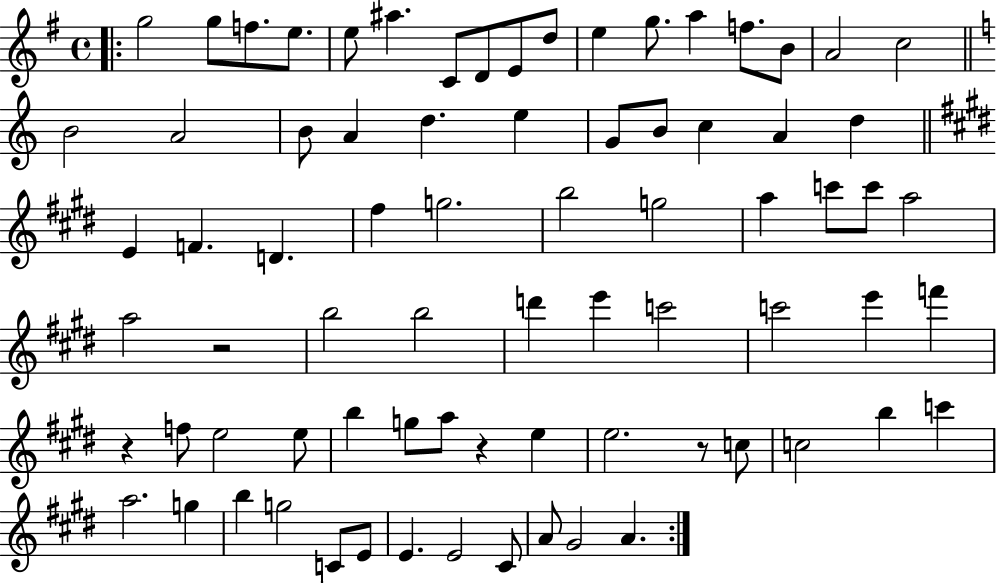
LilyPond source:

{
  \clef treble
  \time 4/4
  \defaultTimeSignature
  \key g \major
  \repeat volta 2 { \bar ".|:" g''2 g''8 f''8. e''8. | e''8 ais''4. c'8 d'8 e'8 d''8 | e''4 g''8. a''4 f''8. b'8 | a'2 c''2 | \break \bar "||" \break \key c \major b'2 a'2 | b'8 a'4 d''4. e''4 | g'8 b'8 c''4 a'4 d''4 | \bar "||" \break \key e \major e'4 f'4. d'4. | fis''4 g''2. | b''2 g''2 | a''4 c'''8 c'''8 a''2 | \break a''2 r2 | b''2 b''2 | d'''4 e'''4 c'''2 | c'''2 e'''4 f'''4 | \break r4 f''8 e''2 e''8 | b''4 g''8 a''8 r4 e''4 | e''2. r8 c''8 | c''2 b''4 c'''4 | \break a''2. g''4 | b''4 g''2 c'8 e'8 | e'4. e'2 cis'8 | a'8 gis'2 a'4. | \break }
}